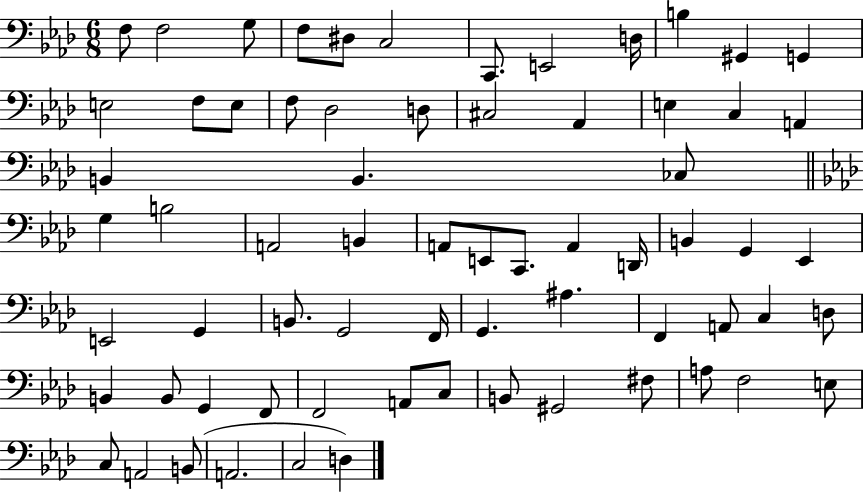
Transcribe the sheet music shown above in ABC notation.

X:1
T:
M:6/8
L:1/8
K:Ab clef=bass
F, F,4 G, | F, ^D, C,4 | C,,3/2 =E,,4 =D,/2 | =B,2 ^G,,2 =G,,2 |
=E,4 F, =E, | F, D,4 =D, | ^C,4 A,,2 | =E,2 C,2 =A,,2 |
=B,,2 =B,,3 _C, ||
K:Fm clef=bass
G,2 =B,4 | =A,,4 =B,,2 | =A,, =E,, C,,3/2 =A,,2 =D,,/2 | =B,,2 G,,2 E,,2 |
=E,,4 G,,2 | =B,,3/2 G,,4 F,,/2 | G,,3 ^A,3 | F,,2 =A,, C,2 =D, |
=B,,2 =B,, G,,2 F,, | F,,4 =A,, C, | =B,, ^G,,4 ^F, | =A, F,4 =E, |
C, =A,,4 (=B,, | =A,,6 | C,4 =D,2) |]